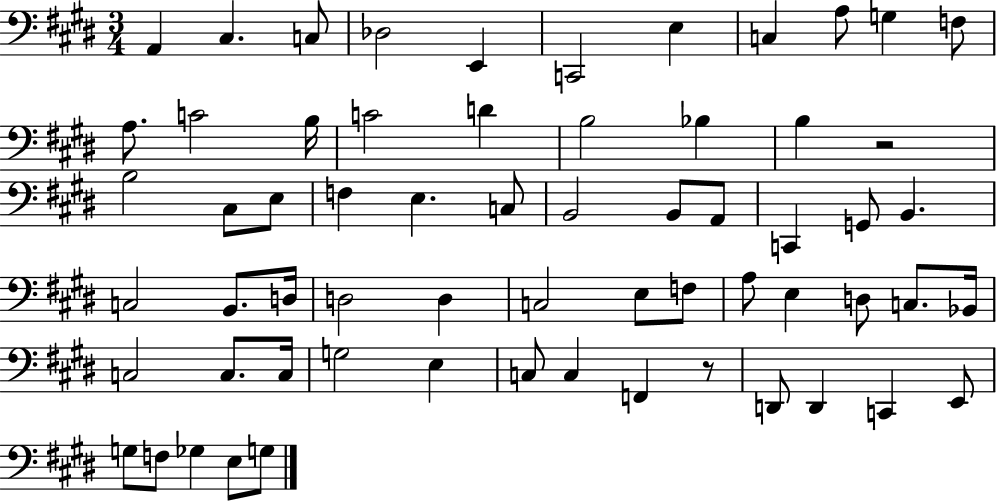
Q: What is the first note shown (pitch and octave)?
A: A2